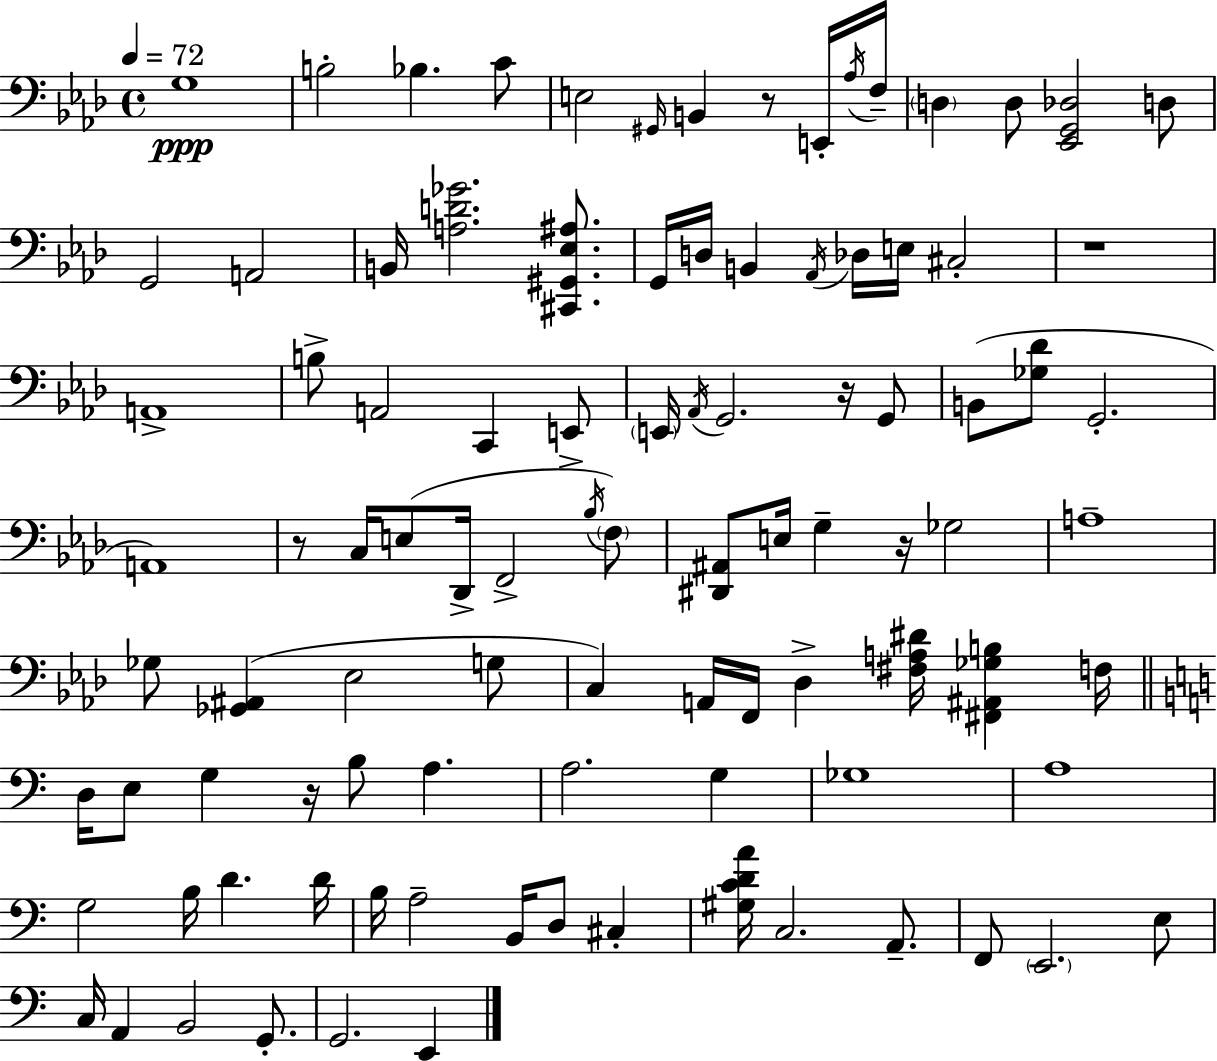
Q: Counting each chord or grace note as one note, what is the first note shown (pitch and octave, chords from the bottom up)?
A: G3